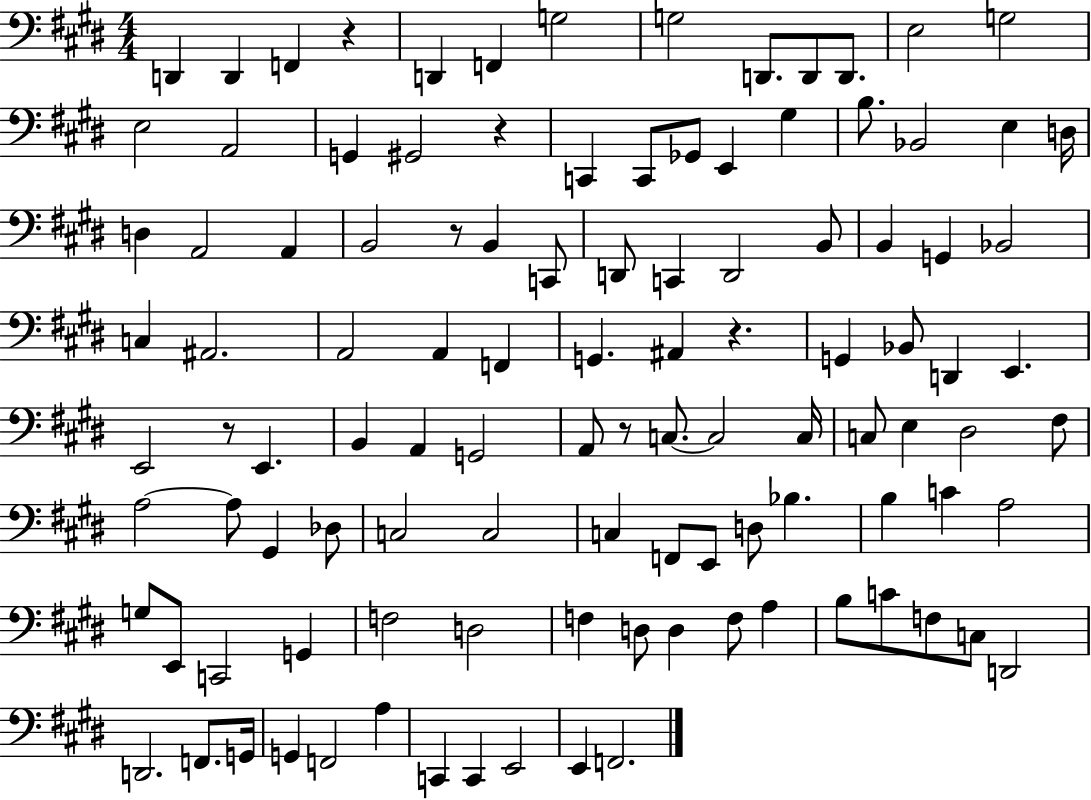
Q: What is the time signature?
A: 4/4